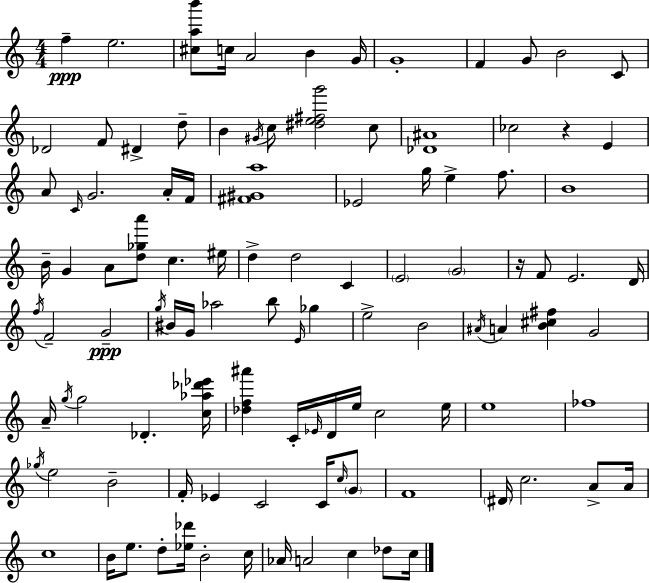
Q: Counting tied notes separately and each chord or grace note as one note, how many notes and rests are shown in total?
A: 107